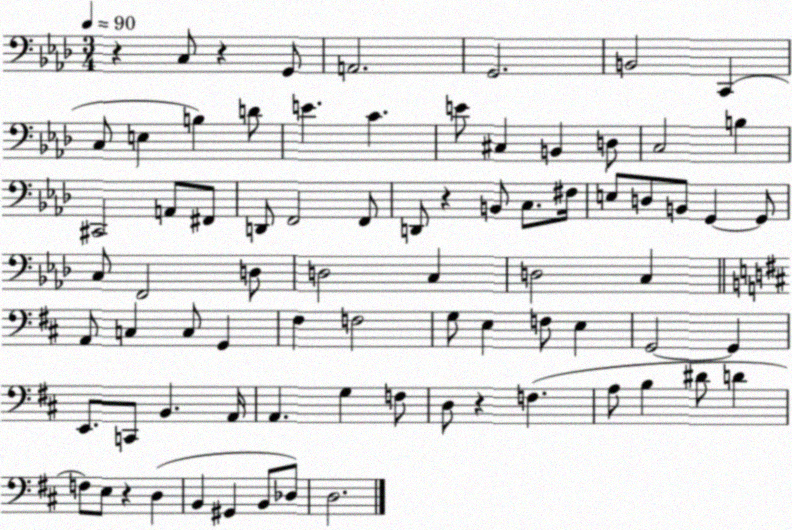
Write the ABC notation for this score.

X:1
T:
M:3/4
L:1/8
Q:1/4=90
K:Ab clef=bass
z2 C, z2 G,, | =A,,6 | G,,6 | =B,,4 (C,,2 |
C, =E,2 =B,2) =D | =E3 C3 | =E ^C,2 =B,,2 =D, | C,4 =B,2 |
^C,,4 =A,, ^F,, | =D,, F,,4 F,, | =D,, z2 =B,, C,3/2 ^F,/2 | =E, =D, =B,, G,,2- G,, |
C, F,,4 =D, | =D,4 C,2 | =D,4 C,2 ||
K:D clef=bass
A,, =C,2 =C, G,,2 | F,2 =F,4 | G, E,2 =F, E,2 | G,,4- G,,2 |
E,,3/2 =C,, B,,3 A,,/2 | A,,3 G,2 =F, | D, z2 (=F,3 | A, B,2 ^D =D2 |
=F,) E, z2 (D,2 | B,,2 ^G,,2 B,, _D,) | D,6 |]